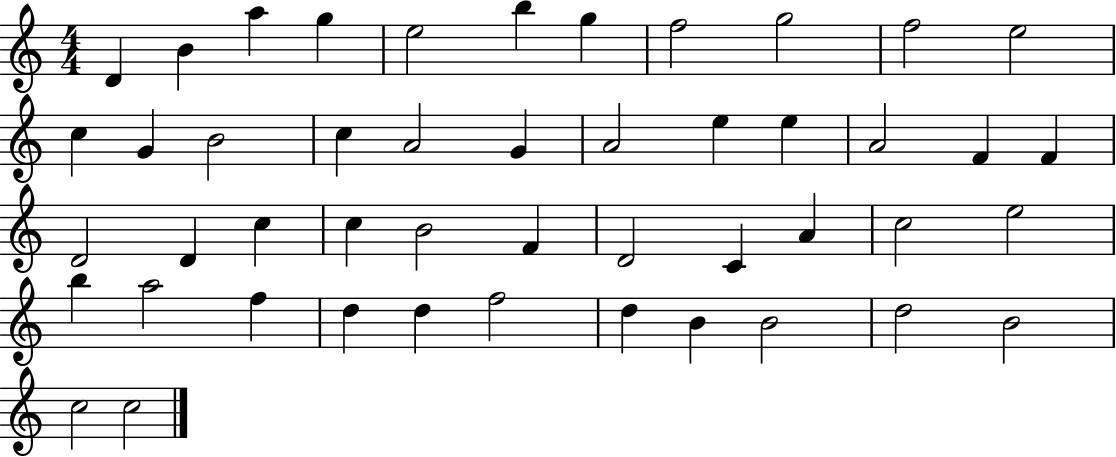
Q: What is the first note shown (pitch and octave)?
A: D4